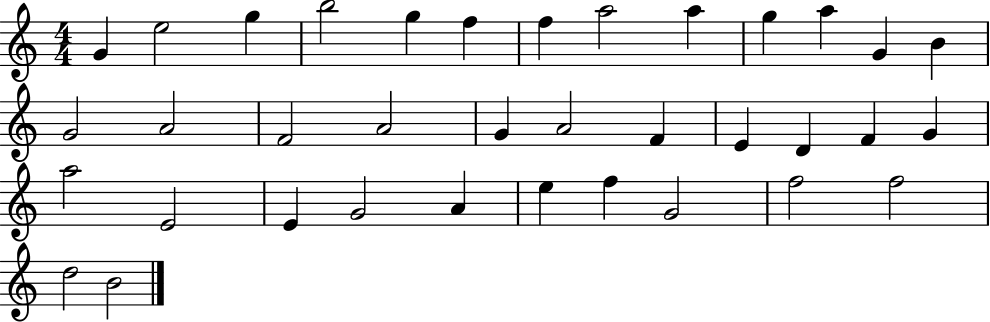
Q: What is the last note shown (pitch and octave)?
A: B4